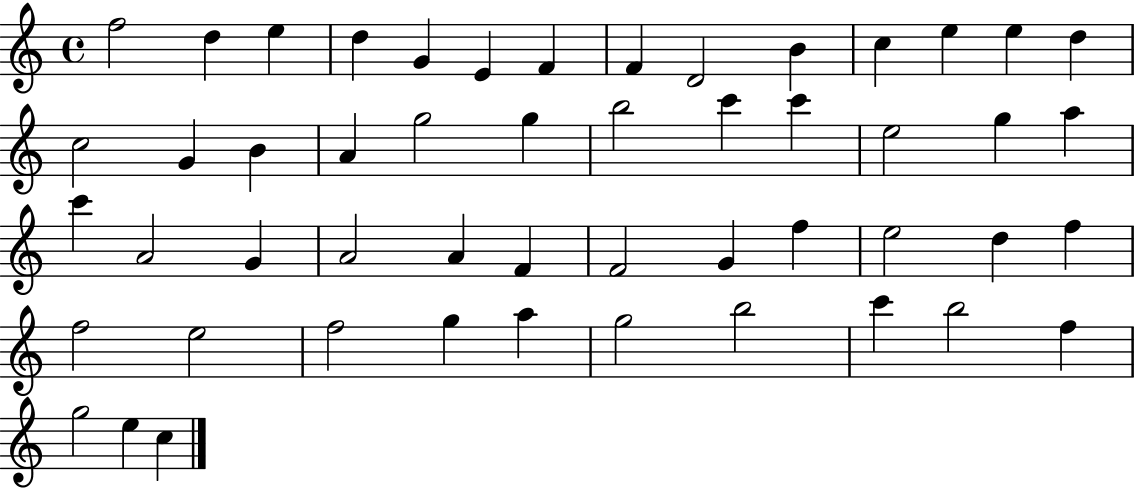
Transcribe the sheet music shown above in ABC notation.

X:1
T:
M:C
L:1/8
K:C
f4 d2 e2 | d2 G2 E2 F2 | F2 D4 B2 | c2 e2 e2 d2 |
c4 G2 B2 | A2 g4 g2 | b4 c'2 c'2 | e4 g2 a2 |
c'2 A4 G2 | A4 A2 F2 | F4 G2 f2 | e4 d2 f2 |
f4 e4 | f4 g2 a2 | g4 b4 | c'2 b4 f2 |
g4 e2 c2 |]